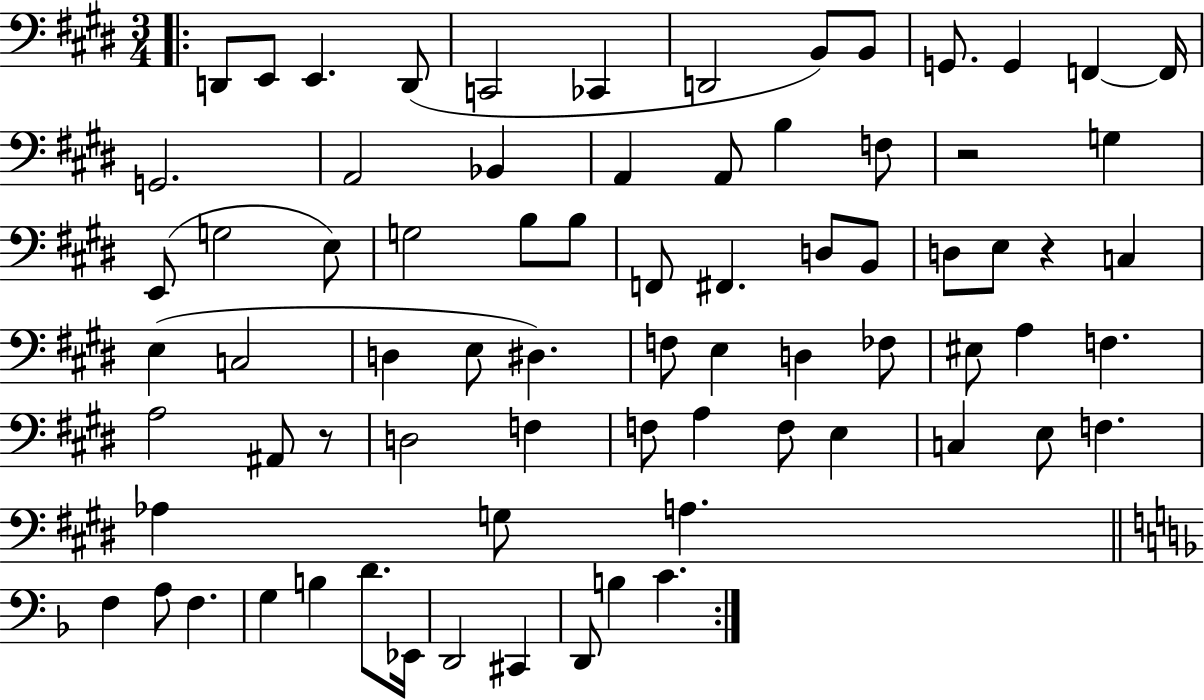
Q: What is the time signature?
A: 3/4